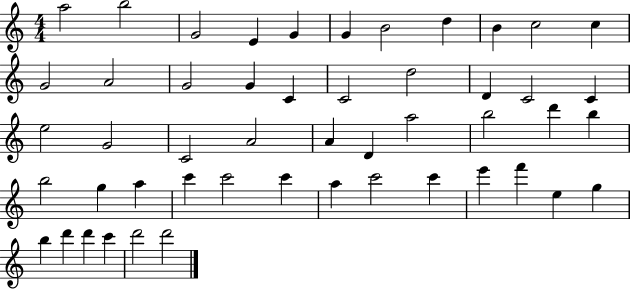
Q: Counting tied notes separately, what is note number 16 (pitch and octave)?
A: C4